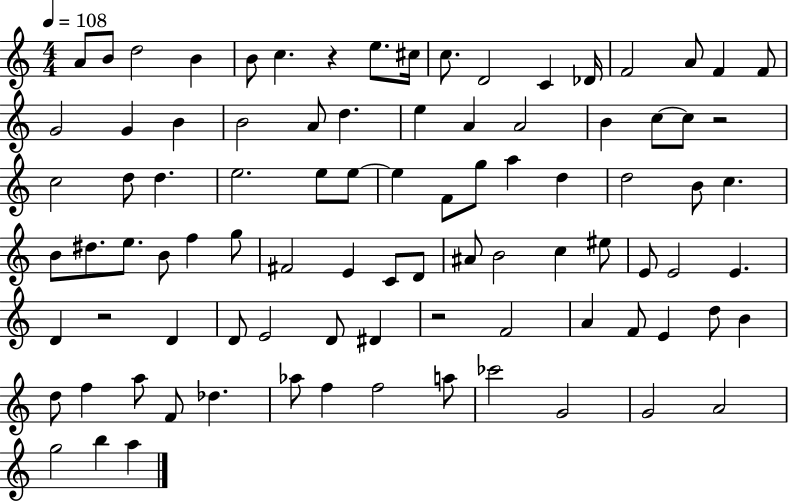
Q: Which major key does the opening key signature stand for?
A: C major